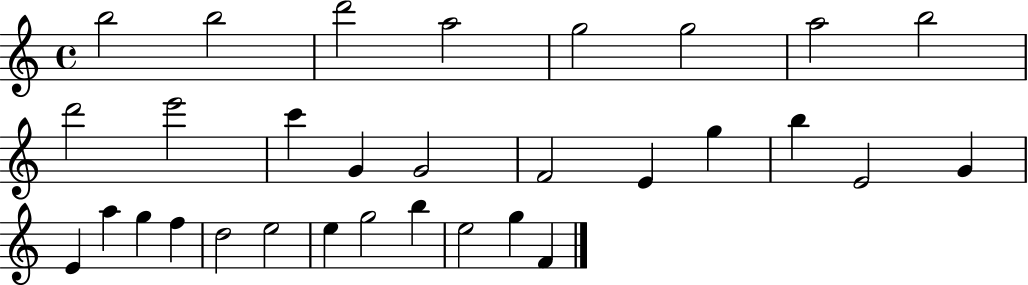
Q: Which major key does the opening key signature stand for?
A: C major